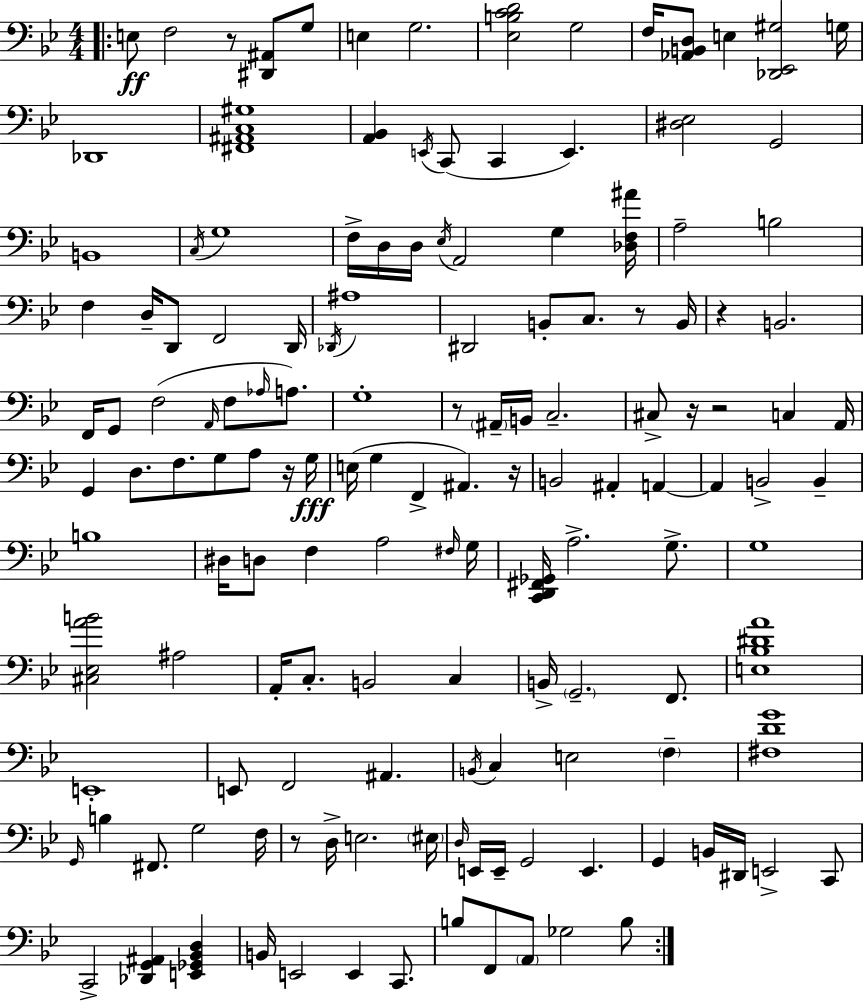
E3/e F3/h R/e [D#2,A#2]/e G3/e E3/q G3/h. [Eb3,B3,C4,D4]/h G3/h F3/s [Ab2,B2,D3]/e E3/q [Db2,Eb2,G#3]/h G3/s Db2/w [F#2,A#2,C3,G#3]/w [A2,Bb2]/q {E2/s} C2/e C2/q E2/q. [D#3,Eb3]/h G2/h B2/w {C3/s} G3/w F3/s D3/s D3/s {Eb3/s} A2/h G3/q [Db3,F3,A#4]/s A3/h B3/h F3/q D3/s D2/e F2/h D2/s {Db2/s} A#3/w D#2/h B2/e C3/e. R/e B2/s R/q B2/h. F2/s G2/e F3/h {A2/s} F3/e {Ab3/s} A3/e. G3/w R/e A#2/s B2/s C3/h. C#3/e R/s R/h C3/q A2/s G2/q D3/e. F3/e. G3/e A3/e R/s G3/s E3/s G3/q F2/q A#2/q. R/s B2/h A#2/q A2/q A2/q B2/h B2/q B3/w D#3/s D3/e F3/q A3/h {F#3/s} G3/s [C2,D2,F#2,Gb2]/s A3/h. G3/e. G3/w [C#3,Eb3,A4,B4]/h A#3/h A2/s C3/e. B2/h C3/q B2/s G2/h. F2/e. [E3,Bb3,D#4,A4]/w E2/w E2/e F2/h A#2/q. {B2/s} C3/q E3/h F3/q [F#3,D4,G4]/w {G2/s} B3/q F#2/e. G3/h F3/s R/e D3/s E3/h. E#3/s {D3/s} E2/s E2/s G2/h E2/q. G2/q B2/s D#2/s E2/h C2/e C2/h [Db2,G2,A#2]/q [E2,Gb2,Bb2,D3]/q B2/s E2/h E2/q C2/e. B3/e F2/e A2/e Gb3/h B3/e